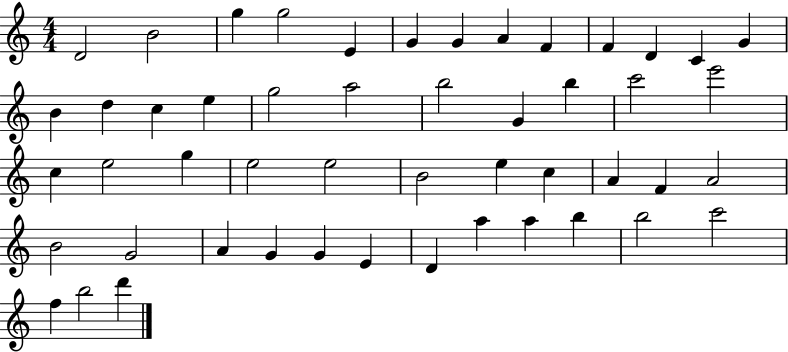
{
  \clef treble
  \numericTimeSignature
  \time 4/4
  \key c \major
  d'2 b'2 | g''4 g''2 e'4 | g'4 g'4 a'4 f'4 | f'4 d'4 c'4 g'4 | \break b'4 d''4 c''4 e''4 | g''2 a''2 | b''2 g'4 b''4 | c'''2 e'''2 | \break c''4 e''2 g''4 | e''2 e''2 | b'2 e''4 c''4 | a'4 f'4 a'2 | \break b'2 g'2 | a'4 g'4 g'4 e'4 | d'4 a''4 a''4 b''4 | b''2 c'''2 | \break f''4 b''2 d'''4 | \bar "|."
}